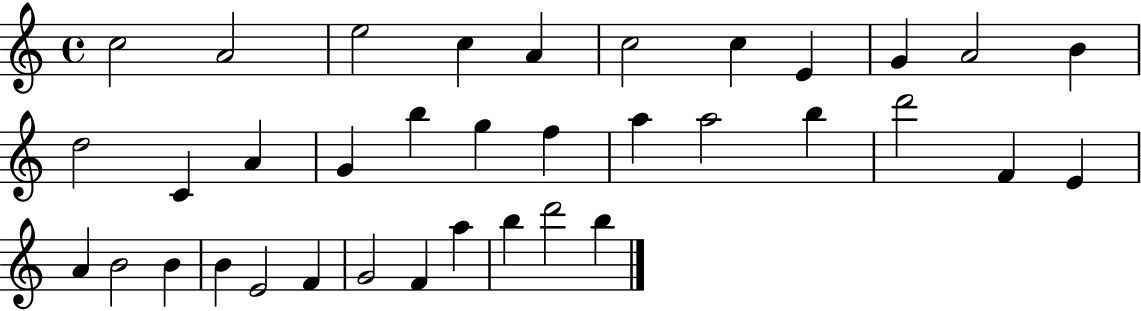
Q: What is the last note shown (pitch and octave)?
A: B5